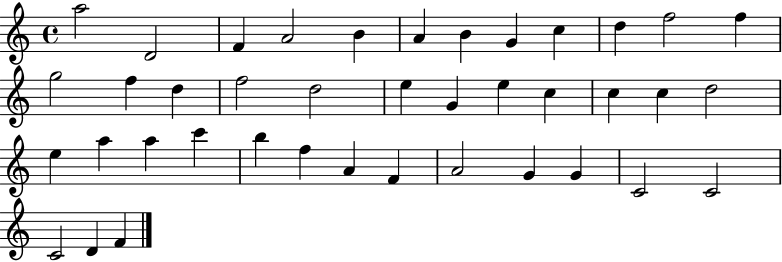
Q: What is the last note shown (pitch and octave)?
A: F4